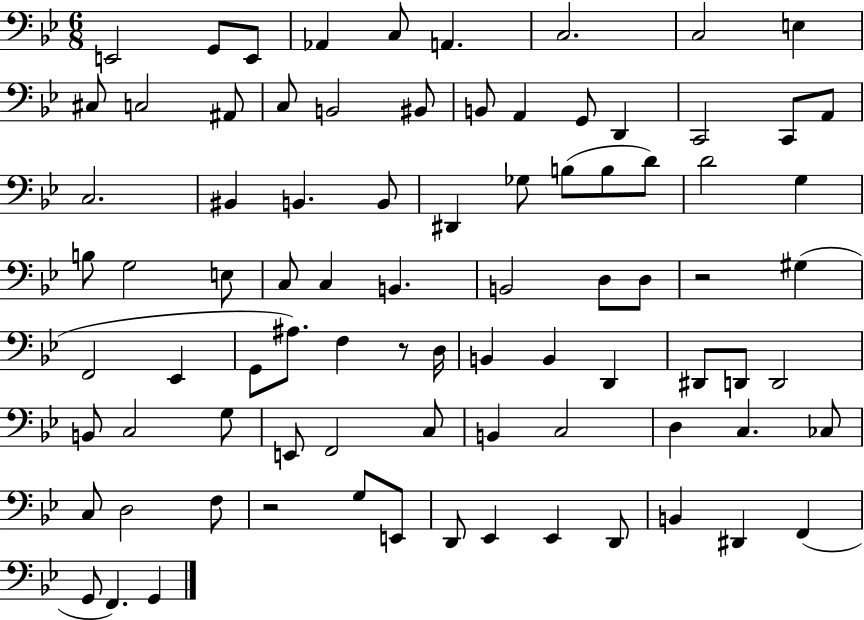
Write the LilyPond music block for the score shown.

{
  \clef bass
  \numericTimeSignature
  \time 6/8
  \key bes \major
  e,2 g,8 e,8 | aes,4 c8 a,4. | c2. | c2 e4 | \break cis8 c2 ais,8 | c8 b,2 bis,8 | b,8 a,4 g,8 d,4 | c,2 c,8 a,8 | \break c2. | bis,4 b,4. b,8 | dis,4 ges8 b8( b8 d'8) | d'2 g4 | \break b8 g2 e8 | c8 c4 b,4. | b,2 d8 d8 | r2 gis4( | \break f,2 ees,4 | g,8 ais8.) f4 r8 d16 | b,4 b,4 d,4 | dis,8 d,8 d,2 | \break b,8 c2 g8 | e,8 f,2 c8 | b,4 c2 | d4 c4. ces8 | \break c8 d2 f8 | r2 g8 e,8 | d,8 ees,4 ees,4 d,8 | b,4 dis,4 f,4( | \break g,8 f,4.) g,4 | \bar "|."
}